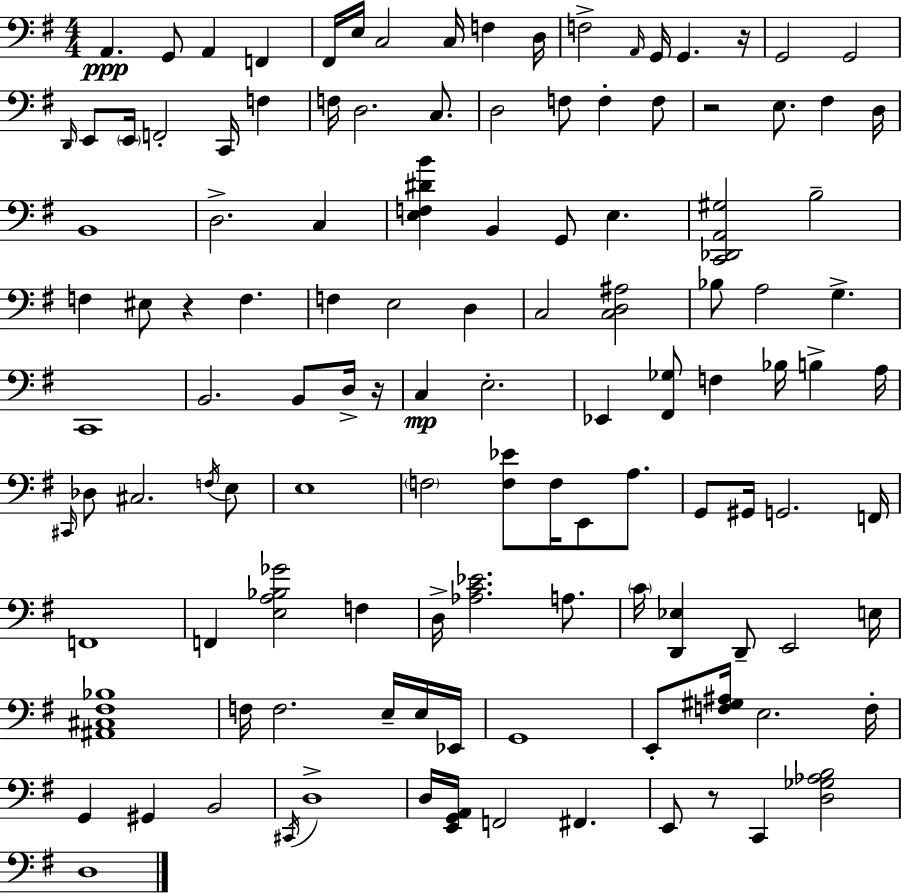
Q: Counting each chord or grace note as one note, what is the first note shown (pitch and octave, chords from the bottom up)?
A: A2